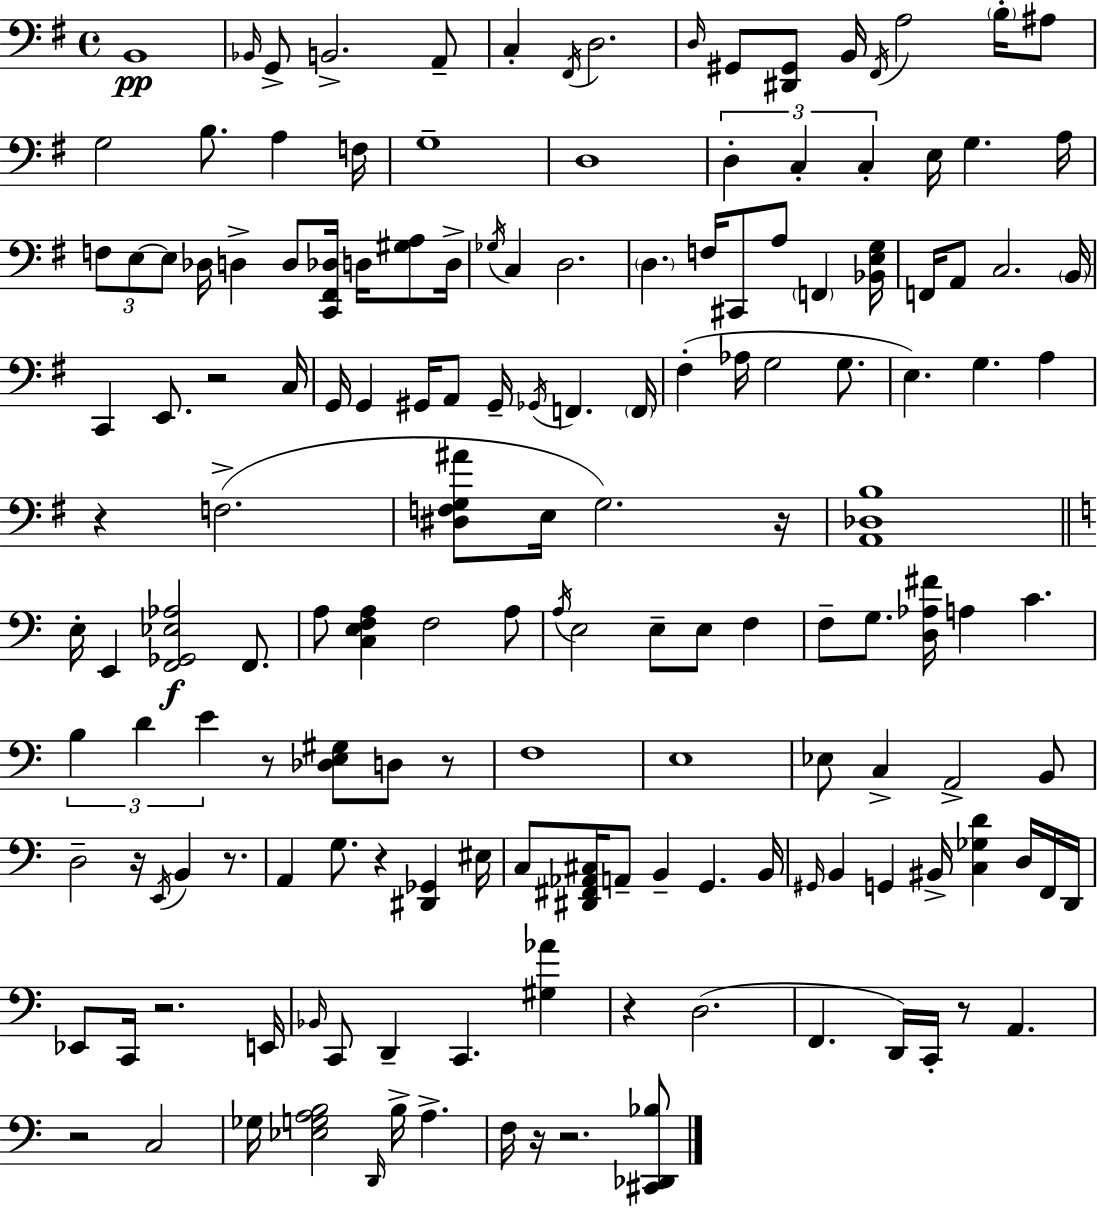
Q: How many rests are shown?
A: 14